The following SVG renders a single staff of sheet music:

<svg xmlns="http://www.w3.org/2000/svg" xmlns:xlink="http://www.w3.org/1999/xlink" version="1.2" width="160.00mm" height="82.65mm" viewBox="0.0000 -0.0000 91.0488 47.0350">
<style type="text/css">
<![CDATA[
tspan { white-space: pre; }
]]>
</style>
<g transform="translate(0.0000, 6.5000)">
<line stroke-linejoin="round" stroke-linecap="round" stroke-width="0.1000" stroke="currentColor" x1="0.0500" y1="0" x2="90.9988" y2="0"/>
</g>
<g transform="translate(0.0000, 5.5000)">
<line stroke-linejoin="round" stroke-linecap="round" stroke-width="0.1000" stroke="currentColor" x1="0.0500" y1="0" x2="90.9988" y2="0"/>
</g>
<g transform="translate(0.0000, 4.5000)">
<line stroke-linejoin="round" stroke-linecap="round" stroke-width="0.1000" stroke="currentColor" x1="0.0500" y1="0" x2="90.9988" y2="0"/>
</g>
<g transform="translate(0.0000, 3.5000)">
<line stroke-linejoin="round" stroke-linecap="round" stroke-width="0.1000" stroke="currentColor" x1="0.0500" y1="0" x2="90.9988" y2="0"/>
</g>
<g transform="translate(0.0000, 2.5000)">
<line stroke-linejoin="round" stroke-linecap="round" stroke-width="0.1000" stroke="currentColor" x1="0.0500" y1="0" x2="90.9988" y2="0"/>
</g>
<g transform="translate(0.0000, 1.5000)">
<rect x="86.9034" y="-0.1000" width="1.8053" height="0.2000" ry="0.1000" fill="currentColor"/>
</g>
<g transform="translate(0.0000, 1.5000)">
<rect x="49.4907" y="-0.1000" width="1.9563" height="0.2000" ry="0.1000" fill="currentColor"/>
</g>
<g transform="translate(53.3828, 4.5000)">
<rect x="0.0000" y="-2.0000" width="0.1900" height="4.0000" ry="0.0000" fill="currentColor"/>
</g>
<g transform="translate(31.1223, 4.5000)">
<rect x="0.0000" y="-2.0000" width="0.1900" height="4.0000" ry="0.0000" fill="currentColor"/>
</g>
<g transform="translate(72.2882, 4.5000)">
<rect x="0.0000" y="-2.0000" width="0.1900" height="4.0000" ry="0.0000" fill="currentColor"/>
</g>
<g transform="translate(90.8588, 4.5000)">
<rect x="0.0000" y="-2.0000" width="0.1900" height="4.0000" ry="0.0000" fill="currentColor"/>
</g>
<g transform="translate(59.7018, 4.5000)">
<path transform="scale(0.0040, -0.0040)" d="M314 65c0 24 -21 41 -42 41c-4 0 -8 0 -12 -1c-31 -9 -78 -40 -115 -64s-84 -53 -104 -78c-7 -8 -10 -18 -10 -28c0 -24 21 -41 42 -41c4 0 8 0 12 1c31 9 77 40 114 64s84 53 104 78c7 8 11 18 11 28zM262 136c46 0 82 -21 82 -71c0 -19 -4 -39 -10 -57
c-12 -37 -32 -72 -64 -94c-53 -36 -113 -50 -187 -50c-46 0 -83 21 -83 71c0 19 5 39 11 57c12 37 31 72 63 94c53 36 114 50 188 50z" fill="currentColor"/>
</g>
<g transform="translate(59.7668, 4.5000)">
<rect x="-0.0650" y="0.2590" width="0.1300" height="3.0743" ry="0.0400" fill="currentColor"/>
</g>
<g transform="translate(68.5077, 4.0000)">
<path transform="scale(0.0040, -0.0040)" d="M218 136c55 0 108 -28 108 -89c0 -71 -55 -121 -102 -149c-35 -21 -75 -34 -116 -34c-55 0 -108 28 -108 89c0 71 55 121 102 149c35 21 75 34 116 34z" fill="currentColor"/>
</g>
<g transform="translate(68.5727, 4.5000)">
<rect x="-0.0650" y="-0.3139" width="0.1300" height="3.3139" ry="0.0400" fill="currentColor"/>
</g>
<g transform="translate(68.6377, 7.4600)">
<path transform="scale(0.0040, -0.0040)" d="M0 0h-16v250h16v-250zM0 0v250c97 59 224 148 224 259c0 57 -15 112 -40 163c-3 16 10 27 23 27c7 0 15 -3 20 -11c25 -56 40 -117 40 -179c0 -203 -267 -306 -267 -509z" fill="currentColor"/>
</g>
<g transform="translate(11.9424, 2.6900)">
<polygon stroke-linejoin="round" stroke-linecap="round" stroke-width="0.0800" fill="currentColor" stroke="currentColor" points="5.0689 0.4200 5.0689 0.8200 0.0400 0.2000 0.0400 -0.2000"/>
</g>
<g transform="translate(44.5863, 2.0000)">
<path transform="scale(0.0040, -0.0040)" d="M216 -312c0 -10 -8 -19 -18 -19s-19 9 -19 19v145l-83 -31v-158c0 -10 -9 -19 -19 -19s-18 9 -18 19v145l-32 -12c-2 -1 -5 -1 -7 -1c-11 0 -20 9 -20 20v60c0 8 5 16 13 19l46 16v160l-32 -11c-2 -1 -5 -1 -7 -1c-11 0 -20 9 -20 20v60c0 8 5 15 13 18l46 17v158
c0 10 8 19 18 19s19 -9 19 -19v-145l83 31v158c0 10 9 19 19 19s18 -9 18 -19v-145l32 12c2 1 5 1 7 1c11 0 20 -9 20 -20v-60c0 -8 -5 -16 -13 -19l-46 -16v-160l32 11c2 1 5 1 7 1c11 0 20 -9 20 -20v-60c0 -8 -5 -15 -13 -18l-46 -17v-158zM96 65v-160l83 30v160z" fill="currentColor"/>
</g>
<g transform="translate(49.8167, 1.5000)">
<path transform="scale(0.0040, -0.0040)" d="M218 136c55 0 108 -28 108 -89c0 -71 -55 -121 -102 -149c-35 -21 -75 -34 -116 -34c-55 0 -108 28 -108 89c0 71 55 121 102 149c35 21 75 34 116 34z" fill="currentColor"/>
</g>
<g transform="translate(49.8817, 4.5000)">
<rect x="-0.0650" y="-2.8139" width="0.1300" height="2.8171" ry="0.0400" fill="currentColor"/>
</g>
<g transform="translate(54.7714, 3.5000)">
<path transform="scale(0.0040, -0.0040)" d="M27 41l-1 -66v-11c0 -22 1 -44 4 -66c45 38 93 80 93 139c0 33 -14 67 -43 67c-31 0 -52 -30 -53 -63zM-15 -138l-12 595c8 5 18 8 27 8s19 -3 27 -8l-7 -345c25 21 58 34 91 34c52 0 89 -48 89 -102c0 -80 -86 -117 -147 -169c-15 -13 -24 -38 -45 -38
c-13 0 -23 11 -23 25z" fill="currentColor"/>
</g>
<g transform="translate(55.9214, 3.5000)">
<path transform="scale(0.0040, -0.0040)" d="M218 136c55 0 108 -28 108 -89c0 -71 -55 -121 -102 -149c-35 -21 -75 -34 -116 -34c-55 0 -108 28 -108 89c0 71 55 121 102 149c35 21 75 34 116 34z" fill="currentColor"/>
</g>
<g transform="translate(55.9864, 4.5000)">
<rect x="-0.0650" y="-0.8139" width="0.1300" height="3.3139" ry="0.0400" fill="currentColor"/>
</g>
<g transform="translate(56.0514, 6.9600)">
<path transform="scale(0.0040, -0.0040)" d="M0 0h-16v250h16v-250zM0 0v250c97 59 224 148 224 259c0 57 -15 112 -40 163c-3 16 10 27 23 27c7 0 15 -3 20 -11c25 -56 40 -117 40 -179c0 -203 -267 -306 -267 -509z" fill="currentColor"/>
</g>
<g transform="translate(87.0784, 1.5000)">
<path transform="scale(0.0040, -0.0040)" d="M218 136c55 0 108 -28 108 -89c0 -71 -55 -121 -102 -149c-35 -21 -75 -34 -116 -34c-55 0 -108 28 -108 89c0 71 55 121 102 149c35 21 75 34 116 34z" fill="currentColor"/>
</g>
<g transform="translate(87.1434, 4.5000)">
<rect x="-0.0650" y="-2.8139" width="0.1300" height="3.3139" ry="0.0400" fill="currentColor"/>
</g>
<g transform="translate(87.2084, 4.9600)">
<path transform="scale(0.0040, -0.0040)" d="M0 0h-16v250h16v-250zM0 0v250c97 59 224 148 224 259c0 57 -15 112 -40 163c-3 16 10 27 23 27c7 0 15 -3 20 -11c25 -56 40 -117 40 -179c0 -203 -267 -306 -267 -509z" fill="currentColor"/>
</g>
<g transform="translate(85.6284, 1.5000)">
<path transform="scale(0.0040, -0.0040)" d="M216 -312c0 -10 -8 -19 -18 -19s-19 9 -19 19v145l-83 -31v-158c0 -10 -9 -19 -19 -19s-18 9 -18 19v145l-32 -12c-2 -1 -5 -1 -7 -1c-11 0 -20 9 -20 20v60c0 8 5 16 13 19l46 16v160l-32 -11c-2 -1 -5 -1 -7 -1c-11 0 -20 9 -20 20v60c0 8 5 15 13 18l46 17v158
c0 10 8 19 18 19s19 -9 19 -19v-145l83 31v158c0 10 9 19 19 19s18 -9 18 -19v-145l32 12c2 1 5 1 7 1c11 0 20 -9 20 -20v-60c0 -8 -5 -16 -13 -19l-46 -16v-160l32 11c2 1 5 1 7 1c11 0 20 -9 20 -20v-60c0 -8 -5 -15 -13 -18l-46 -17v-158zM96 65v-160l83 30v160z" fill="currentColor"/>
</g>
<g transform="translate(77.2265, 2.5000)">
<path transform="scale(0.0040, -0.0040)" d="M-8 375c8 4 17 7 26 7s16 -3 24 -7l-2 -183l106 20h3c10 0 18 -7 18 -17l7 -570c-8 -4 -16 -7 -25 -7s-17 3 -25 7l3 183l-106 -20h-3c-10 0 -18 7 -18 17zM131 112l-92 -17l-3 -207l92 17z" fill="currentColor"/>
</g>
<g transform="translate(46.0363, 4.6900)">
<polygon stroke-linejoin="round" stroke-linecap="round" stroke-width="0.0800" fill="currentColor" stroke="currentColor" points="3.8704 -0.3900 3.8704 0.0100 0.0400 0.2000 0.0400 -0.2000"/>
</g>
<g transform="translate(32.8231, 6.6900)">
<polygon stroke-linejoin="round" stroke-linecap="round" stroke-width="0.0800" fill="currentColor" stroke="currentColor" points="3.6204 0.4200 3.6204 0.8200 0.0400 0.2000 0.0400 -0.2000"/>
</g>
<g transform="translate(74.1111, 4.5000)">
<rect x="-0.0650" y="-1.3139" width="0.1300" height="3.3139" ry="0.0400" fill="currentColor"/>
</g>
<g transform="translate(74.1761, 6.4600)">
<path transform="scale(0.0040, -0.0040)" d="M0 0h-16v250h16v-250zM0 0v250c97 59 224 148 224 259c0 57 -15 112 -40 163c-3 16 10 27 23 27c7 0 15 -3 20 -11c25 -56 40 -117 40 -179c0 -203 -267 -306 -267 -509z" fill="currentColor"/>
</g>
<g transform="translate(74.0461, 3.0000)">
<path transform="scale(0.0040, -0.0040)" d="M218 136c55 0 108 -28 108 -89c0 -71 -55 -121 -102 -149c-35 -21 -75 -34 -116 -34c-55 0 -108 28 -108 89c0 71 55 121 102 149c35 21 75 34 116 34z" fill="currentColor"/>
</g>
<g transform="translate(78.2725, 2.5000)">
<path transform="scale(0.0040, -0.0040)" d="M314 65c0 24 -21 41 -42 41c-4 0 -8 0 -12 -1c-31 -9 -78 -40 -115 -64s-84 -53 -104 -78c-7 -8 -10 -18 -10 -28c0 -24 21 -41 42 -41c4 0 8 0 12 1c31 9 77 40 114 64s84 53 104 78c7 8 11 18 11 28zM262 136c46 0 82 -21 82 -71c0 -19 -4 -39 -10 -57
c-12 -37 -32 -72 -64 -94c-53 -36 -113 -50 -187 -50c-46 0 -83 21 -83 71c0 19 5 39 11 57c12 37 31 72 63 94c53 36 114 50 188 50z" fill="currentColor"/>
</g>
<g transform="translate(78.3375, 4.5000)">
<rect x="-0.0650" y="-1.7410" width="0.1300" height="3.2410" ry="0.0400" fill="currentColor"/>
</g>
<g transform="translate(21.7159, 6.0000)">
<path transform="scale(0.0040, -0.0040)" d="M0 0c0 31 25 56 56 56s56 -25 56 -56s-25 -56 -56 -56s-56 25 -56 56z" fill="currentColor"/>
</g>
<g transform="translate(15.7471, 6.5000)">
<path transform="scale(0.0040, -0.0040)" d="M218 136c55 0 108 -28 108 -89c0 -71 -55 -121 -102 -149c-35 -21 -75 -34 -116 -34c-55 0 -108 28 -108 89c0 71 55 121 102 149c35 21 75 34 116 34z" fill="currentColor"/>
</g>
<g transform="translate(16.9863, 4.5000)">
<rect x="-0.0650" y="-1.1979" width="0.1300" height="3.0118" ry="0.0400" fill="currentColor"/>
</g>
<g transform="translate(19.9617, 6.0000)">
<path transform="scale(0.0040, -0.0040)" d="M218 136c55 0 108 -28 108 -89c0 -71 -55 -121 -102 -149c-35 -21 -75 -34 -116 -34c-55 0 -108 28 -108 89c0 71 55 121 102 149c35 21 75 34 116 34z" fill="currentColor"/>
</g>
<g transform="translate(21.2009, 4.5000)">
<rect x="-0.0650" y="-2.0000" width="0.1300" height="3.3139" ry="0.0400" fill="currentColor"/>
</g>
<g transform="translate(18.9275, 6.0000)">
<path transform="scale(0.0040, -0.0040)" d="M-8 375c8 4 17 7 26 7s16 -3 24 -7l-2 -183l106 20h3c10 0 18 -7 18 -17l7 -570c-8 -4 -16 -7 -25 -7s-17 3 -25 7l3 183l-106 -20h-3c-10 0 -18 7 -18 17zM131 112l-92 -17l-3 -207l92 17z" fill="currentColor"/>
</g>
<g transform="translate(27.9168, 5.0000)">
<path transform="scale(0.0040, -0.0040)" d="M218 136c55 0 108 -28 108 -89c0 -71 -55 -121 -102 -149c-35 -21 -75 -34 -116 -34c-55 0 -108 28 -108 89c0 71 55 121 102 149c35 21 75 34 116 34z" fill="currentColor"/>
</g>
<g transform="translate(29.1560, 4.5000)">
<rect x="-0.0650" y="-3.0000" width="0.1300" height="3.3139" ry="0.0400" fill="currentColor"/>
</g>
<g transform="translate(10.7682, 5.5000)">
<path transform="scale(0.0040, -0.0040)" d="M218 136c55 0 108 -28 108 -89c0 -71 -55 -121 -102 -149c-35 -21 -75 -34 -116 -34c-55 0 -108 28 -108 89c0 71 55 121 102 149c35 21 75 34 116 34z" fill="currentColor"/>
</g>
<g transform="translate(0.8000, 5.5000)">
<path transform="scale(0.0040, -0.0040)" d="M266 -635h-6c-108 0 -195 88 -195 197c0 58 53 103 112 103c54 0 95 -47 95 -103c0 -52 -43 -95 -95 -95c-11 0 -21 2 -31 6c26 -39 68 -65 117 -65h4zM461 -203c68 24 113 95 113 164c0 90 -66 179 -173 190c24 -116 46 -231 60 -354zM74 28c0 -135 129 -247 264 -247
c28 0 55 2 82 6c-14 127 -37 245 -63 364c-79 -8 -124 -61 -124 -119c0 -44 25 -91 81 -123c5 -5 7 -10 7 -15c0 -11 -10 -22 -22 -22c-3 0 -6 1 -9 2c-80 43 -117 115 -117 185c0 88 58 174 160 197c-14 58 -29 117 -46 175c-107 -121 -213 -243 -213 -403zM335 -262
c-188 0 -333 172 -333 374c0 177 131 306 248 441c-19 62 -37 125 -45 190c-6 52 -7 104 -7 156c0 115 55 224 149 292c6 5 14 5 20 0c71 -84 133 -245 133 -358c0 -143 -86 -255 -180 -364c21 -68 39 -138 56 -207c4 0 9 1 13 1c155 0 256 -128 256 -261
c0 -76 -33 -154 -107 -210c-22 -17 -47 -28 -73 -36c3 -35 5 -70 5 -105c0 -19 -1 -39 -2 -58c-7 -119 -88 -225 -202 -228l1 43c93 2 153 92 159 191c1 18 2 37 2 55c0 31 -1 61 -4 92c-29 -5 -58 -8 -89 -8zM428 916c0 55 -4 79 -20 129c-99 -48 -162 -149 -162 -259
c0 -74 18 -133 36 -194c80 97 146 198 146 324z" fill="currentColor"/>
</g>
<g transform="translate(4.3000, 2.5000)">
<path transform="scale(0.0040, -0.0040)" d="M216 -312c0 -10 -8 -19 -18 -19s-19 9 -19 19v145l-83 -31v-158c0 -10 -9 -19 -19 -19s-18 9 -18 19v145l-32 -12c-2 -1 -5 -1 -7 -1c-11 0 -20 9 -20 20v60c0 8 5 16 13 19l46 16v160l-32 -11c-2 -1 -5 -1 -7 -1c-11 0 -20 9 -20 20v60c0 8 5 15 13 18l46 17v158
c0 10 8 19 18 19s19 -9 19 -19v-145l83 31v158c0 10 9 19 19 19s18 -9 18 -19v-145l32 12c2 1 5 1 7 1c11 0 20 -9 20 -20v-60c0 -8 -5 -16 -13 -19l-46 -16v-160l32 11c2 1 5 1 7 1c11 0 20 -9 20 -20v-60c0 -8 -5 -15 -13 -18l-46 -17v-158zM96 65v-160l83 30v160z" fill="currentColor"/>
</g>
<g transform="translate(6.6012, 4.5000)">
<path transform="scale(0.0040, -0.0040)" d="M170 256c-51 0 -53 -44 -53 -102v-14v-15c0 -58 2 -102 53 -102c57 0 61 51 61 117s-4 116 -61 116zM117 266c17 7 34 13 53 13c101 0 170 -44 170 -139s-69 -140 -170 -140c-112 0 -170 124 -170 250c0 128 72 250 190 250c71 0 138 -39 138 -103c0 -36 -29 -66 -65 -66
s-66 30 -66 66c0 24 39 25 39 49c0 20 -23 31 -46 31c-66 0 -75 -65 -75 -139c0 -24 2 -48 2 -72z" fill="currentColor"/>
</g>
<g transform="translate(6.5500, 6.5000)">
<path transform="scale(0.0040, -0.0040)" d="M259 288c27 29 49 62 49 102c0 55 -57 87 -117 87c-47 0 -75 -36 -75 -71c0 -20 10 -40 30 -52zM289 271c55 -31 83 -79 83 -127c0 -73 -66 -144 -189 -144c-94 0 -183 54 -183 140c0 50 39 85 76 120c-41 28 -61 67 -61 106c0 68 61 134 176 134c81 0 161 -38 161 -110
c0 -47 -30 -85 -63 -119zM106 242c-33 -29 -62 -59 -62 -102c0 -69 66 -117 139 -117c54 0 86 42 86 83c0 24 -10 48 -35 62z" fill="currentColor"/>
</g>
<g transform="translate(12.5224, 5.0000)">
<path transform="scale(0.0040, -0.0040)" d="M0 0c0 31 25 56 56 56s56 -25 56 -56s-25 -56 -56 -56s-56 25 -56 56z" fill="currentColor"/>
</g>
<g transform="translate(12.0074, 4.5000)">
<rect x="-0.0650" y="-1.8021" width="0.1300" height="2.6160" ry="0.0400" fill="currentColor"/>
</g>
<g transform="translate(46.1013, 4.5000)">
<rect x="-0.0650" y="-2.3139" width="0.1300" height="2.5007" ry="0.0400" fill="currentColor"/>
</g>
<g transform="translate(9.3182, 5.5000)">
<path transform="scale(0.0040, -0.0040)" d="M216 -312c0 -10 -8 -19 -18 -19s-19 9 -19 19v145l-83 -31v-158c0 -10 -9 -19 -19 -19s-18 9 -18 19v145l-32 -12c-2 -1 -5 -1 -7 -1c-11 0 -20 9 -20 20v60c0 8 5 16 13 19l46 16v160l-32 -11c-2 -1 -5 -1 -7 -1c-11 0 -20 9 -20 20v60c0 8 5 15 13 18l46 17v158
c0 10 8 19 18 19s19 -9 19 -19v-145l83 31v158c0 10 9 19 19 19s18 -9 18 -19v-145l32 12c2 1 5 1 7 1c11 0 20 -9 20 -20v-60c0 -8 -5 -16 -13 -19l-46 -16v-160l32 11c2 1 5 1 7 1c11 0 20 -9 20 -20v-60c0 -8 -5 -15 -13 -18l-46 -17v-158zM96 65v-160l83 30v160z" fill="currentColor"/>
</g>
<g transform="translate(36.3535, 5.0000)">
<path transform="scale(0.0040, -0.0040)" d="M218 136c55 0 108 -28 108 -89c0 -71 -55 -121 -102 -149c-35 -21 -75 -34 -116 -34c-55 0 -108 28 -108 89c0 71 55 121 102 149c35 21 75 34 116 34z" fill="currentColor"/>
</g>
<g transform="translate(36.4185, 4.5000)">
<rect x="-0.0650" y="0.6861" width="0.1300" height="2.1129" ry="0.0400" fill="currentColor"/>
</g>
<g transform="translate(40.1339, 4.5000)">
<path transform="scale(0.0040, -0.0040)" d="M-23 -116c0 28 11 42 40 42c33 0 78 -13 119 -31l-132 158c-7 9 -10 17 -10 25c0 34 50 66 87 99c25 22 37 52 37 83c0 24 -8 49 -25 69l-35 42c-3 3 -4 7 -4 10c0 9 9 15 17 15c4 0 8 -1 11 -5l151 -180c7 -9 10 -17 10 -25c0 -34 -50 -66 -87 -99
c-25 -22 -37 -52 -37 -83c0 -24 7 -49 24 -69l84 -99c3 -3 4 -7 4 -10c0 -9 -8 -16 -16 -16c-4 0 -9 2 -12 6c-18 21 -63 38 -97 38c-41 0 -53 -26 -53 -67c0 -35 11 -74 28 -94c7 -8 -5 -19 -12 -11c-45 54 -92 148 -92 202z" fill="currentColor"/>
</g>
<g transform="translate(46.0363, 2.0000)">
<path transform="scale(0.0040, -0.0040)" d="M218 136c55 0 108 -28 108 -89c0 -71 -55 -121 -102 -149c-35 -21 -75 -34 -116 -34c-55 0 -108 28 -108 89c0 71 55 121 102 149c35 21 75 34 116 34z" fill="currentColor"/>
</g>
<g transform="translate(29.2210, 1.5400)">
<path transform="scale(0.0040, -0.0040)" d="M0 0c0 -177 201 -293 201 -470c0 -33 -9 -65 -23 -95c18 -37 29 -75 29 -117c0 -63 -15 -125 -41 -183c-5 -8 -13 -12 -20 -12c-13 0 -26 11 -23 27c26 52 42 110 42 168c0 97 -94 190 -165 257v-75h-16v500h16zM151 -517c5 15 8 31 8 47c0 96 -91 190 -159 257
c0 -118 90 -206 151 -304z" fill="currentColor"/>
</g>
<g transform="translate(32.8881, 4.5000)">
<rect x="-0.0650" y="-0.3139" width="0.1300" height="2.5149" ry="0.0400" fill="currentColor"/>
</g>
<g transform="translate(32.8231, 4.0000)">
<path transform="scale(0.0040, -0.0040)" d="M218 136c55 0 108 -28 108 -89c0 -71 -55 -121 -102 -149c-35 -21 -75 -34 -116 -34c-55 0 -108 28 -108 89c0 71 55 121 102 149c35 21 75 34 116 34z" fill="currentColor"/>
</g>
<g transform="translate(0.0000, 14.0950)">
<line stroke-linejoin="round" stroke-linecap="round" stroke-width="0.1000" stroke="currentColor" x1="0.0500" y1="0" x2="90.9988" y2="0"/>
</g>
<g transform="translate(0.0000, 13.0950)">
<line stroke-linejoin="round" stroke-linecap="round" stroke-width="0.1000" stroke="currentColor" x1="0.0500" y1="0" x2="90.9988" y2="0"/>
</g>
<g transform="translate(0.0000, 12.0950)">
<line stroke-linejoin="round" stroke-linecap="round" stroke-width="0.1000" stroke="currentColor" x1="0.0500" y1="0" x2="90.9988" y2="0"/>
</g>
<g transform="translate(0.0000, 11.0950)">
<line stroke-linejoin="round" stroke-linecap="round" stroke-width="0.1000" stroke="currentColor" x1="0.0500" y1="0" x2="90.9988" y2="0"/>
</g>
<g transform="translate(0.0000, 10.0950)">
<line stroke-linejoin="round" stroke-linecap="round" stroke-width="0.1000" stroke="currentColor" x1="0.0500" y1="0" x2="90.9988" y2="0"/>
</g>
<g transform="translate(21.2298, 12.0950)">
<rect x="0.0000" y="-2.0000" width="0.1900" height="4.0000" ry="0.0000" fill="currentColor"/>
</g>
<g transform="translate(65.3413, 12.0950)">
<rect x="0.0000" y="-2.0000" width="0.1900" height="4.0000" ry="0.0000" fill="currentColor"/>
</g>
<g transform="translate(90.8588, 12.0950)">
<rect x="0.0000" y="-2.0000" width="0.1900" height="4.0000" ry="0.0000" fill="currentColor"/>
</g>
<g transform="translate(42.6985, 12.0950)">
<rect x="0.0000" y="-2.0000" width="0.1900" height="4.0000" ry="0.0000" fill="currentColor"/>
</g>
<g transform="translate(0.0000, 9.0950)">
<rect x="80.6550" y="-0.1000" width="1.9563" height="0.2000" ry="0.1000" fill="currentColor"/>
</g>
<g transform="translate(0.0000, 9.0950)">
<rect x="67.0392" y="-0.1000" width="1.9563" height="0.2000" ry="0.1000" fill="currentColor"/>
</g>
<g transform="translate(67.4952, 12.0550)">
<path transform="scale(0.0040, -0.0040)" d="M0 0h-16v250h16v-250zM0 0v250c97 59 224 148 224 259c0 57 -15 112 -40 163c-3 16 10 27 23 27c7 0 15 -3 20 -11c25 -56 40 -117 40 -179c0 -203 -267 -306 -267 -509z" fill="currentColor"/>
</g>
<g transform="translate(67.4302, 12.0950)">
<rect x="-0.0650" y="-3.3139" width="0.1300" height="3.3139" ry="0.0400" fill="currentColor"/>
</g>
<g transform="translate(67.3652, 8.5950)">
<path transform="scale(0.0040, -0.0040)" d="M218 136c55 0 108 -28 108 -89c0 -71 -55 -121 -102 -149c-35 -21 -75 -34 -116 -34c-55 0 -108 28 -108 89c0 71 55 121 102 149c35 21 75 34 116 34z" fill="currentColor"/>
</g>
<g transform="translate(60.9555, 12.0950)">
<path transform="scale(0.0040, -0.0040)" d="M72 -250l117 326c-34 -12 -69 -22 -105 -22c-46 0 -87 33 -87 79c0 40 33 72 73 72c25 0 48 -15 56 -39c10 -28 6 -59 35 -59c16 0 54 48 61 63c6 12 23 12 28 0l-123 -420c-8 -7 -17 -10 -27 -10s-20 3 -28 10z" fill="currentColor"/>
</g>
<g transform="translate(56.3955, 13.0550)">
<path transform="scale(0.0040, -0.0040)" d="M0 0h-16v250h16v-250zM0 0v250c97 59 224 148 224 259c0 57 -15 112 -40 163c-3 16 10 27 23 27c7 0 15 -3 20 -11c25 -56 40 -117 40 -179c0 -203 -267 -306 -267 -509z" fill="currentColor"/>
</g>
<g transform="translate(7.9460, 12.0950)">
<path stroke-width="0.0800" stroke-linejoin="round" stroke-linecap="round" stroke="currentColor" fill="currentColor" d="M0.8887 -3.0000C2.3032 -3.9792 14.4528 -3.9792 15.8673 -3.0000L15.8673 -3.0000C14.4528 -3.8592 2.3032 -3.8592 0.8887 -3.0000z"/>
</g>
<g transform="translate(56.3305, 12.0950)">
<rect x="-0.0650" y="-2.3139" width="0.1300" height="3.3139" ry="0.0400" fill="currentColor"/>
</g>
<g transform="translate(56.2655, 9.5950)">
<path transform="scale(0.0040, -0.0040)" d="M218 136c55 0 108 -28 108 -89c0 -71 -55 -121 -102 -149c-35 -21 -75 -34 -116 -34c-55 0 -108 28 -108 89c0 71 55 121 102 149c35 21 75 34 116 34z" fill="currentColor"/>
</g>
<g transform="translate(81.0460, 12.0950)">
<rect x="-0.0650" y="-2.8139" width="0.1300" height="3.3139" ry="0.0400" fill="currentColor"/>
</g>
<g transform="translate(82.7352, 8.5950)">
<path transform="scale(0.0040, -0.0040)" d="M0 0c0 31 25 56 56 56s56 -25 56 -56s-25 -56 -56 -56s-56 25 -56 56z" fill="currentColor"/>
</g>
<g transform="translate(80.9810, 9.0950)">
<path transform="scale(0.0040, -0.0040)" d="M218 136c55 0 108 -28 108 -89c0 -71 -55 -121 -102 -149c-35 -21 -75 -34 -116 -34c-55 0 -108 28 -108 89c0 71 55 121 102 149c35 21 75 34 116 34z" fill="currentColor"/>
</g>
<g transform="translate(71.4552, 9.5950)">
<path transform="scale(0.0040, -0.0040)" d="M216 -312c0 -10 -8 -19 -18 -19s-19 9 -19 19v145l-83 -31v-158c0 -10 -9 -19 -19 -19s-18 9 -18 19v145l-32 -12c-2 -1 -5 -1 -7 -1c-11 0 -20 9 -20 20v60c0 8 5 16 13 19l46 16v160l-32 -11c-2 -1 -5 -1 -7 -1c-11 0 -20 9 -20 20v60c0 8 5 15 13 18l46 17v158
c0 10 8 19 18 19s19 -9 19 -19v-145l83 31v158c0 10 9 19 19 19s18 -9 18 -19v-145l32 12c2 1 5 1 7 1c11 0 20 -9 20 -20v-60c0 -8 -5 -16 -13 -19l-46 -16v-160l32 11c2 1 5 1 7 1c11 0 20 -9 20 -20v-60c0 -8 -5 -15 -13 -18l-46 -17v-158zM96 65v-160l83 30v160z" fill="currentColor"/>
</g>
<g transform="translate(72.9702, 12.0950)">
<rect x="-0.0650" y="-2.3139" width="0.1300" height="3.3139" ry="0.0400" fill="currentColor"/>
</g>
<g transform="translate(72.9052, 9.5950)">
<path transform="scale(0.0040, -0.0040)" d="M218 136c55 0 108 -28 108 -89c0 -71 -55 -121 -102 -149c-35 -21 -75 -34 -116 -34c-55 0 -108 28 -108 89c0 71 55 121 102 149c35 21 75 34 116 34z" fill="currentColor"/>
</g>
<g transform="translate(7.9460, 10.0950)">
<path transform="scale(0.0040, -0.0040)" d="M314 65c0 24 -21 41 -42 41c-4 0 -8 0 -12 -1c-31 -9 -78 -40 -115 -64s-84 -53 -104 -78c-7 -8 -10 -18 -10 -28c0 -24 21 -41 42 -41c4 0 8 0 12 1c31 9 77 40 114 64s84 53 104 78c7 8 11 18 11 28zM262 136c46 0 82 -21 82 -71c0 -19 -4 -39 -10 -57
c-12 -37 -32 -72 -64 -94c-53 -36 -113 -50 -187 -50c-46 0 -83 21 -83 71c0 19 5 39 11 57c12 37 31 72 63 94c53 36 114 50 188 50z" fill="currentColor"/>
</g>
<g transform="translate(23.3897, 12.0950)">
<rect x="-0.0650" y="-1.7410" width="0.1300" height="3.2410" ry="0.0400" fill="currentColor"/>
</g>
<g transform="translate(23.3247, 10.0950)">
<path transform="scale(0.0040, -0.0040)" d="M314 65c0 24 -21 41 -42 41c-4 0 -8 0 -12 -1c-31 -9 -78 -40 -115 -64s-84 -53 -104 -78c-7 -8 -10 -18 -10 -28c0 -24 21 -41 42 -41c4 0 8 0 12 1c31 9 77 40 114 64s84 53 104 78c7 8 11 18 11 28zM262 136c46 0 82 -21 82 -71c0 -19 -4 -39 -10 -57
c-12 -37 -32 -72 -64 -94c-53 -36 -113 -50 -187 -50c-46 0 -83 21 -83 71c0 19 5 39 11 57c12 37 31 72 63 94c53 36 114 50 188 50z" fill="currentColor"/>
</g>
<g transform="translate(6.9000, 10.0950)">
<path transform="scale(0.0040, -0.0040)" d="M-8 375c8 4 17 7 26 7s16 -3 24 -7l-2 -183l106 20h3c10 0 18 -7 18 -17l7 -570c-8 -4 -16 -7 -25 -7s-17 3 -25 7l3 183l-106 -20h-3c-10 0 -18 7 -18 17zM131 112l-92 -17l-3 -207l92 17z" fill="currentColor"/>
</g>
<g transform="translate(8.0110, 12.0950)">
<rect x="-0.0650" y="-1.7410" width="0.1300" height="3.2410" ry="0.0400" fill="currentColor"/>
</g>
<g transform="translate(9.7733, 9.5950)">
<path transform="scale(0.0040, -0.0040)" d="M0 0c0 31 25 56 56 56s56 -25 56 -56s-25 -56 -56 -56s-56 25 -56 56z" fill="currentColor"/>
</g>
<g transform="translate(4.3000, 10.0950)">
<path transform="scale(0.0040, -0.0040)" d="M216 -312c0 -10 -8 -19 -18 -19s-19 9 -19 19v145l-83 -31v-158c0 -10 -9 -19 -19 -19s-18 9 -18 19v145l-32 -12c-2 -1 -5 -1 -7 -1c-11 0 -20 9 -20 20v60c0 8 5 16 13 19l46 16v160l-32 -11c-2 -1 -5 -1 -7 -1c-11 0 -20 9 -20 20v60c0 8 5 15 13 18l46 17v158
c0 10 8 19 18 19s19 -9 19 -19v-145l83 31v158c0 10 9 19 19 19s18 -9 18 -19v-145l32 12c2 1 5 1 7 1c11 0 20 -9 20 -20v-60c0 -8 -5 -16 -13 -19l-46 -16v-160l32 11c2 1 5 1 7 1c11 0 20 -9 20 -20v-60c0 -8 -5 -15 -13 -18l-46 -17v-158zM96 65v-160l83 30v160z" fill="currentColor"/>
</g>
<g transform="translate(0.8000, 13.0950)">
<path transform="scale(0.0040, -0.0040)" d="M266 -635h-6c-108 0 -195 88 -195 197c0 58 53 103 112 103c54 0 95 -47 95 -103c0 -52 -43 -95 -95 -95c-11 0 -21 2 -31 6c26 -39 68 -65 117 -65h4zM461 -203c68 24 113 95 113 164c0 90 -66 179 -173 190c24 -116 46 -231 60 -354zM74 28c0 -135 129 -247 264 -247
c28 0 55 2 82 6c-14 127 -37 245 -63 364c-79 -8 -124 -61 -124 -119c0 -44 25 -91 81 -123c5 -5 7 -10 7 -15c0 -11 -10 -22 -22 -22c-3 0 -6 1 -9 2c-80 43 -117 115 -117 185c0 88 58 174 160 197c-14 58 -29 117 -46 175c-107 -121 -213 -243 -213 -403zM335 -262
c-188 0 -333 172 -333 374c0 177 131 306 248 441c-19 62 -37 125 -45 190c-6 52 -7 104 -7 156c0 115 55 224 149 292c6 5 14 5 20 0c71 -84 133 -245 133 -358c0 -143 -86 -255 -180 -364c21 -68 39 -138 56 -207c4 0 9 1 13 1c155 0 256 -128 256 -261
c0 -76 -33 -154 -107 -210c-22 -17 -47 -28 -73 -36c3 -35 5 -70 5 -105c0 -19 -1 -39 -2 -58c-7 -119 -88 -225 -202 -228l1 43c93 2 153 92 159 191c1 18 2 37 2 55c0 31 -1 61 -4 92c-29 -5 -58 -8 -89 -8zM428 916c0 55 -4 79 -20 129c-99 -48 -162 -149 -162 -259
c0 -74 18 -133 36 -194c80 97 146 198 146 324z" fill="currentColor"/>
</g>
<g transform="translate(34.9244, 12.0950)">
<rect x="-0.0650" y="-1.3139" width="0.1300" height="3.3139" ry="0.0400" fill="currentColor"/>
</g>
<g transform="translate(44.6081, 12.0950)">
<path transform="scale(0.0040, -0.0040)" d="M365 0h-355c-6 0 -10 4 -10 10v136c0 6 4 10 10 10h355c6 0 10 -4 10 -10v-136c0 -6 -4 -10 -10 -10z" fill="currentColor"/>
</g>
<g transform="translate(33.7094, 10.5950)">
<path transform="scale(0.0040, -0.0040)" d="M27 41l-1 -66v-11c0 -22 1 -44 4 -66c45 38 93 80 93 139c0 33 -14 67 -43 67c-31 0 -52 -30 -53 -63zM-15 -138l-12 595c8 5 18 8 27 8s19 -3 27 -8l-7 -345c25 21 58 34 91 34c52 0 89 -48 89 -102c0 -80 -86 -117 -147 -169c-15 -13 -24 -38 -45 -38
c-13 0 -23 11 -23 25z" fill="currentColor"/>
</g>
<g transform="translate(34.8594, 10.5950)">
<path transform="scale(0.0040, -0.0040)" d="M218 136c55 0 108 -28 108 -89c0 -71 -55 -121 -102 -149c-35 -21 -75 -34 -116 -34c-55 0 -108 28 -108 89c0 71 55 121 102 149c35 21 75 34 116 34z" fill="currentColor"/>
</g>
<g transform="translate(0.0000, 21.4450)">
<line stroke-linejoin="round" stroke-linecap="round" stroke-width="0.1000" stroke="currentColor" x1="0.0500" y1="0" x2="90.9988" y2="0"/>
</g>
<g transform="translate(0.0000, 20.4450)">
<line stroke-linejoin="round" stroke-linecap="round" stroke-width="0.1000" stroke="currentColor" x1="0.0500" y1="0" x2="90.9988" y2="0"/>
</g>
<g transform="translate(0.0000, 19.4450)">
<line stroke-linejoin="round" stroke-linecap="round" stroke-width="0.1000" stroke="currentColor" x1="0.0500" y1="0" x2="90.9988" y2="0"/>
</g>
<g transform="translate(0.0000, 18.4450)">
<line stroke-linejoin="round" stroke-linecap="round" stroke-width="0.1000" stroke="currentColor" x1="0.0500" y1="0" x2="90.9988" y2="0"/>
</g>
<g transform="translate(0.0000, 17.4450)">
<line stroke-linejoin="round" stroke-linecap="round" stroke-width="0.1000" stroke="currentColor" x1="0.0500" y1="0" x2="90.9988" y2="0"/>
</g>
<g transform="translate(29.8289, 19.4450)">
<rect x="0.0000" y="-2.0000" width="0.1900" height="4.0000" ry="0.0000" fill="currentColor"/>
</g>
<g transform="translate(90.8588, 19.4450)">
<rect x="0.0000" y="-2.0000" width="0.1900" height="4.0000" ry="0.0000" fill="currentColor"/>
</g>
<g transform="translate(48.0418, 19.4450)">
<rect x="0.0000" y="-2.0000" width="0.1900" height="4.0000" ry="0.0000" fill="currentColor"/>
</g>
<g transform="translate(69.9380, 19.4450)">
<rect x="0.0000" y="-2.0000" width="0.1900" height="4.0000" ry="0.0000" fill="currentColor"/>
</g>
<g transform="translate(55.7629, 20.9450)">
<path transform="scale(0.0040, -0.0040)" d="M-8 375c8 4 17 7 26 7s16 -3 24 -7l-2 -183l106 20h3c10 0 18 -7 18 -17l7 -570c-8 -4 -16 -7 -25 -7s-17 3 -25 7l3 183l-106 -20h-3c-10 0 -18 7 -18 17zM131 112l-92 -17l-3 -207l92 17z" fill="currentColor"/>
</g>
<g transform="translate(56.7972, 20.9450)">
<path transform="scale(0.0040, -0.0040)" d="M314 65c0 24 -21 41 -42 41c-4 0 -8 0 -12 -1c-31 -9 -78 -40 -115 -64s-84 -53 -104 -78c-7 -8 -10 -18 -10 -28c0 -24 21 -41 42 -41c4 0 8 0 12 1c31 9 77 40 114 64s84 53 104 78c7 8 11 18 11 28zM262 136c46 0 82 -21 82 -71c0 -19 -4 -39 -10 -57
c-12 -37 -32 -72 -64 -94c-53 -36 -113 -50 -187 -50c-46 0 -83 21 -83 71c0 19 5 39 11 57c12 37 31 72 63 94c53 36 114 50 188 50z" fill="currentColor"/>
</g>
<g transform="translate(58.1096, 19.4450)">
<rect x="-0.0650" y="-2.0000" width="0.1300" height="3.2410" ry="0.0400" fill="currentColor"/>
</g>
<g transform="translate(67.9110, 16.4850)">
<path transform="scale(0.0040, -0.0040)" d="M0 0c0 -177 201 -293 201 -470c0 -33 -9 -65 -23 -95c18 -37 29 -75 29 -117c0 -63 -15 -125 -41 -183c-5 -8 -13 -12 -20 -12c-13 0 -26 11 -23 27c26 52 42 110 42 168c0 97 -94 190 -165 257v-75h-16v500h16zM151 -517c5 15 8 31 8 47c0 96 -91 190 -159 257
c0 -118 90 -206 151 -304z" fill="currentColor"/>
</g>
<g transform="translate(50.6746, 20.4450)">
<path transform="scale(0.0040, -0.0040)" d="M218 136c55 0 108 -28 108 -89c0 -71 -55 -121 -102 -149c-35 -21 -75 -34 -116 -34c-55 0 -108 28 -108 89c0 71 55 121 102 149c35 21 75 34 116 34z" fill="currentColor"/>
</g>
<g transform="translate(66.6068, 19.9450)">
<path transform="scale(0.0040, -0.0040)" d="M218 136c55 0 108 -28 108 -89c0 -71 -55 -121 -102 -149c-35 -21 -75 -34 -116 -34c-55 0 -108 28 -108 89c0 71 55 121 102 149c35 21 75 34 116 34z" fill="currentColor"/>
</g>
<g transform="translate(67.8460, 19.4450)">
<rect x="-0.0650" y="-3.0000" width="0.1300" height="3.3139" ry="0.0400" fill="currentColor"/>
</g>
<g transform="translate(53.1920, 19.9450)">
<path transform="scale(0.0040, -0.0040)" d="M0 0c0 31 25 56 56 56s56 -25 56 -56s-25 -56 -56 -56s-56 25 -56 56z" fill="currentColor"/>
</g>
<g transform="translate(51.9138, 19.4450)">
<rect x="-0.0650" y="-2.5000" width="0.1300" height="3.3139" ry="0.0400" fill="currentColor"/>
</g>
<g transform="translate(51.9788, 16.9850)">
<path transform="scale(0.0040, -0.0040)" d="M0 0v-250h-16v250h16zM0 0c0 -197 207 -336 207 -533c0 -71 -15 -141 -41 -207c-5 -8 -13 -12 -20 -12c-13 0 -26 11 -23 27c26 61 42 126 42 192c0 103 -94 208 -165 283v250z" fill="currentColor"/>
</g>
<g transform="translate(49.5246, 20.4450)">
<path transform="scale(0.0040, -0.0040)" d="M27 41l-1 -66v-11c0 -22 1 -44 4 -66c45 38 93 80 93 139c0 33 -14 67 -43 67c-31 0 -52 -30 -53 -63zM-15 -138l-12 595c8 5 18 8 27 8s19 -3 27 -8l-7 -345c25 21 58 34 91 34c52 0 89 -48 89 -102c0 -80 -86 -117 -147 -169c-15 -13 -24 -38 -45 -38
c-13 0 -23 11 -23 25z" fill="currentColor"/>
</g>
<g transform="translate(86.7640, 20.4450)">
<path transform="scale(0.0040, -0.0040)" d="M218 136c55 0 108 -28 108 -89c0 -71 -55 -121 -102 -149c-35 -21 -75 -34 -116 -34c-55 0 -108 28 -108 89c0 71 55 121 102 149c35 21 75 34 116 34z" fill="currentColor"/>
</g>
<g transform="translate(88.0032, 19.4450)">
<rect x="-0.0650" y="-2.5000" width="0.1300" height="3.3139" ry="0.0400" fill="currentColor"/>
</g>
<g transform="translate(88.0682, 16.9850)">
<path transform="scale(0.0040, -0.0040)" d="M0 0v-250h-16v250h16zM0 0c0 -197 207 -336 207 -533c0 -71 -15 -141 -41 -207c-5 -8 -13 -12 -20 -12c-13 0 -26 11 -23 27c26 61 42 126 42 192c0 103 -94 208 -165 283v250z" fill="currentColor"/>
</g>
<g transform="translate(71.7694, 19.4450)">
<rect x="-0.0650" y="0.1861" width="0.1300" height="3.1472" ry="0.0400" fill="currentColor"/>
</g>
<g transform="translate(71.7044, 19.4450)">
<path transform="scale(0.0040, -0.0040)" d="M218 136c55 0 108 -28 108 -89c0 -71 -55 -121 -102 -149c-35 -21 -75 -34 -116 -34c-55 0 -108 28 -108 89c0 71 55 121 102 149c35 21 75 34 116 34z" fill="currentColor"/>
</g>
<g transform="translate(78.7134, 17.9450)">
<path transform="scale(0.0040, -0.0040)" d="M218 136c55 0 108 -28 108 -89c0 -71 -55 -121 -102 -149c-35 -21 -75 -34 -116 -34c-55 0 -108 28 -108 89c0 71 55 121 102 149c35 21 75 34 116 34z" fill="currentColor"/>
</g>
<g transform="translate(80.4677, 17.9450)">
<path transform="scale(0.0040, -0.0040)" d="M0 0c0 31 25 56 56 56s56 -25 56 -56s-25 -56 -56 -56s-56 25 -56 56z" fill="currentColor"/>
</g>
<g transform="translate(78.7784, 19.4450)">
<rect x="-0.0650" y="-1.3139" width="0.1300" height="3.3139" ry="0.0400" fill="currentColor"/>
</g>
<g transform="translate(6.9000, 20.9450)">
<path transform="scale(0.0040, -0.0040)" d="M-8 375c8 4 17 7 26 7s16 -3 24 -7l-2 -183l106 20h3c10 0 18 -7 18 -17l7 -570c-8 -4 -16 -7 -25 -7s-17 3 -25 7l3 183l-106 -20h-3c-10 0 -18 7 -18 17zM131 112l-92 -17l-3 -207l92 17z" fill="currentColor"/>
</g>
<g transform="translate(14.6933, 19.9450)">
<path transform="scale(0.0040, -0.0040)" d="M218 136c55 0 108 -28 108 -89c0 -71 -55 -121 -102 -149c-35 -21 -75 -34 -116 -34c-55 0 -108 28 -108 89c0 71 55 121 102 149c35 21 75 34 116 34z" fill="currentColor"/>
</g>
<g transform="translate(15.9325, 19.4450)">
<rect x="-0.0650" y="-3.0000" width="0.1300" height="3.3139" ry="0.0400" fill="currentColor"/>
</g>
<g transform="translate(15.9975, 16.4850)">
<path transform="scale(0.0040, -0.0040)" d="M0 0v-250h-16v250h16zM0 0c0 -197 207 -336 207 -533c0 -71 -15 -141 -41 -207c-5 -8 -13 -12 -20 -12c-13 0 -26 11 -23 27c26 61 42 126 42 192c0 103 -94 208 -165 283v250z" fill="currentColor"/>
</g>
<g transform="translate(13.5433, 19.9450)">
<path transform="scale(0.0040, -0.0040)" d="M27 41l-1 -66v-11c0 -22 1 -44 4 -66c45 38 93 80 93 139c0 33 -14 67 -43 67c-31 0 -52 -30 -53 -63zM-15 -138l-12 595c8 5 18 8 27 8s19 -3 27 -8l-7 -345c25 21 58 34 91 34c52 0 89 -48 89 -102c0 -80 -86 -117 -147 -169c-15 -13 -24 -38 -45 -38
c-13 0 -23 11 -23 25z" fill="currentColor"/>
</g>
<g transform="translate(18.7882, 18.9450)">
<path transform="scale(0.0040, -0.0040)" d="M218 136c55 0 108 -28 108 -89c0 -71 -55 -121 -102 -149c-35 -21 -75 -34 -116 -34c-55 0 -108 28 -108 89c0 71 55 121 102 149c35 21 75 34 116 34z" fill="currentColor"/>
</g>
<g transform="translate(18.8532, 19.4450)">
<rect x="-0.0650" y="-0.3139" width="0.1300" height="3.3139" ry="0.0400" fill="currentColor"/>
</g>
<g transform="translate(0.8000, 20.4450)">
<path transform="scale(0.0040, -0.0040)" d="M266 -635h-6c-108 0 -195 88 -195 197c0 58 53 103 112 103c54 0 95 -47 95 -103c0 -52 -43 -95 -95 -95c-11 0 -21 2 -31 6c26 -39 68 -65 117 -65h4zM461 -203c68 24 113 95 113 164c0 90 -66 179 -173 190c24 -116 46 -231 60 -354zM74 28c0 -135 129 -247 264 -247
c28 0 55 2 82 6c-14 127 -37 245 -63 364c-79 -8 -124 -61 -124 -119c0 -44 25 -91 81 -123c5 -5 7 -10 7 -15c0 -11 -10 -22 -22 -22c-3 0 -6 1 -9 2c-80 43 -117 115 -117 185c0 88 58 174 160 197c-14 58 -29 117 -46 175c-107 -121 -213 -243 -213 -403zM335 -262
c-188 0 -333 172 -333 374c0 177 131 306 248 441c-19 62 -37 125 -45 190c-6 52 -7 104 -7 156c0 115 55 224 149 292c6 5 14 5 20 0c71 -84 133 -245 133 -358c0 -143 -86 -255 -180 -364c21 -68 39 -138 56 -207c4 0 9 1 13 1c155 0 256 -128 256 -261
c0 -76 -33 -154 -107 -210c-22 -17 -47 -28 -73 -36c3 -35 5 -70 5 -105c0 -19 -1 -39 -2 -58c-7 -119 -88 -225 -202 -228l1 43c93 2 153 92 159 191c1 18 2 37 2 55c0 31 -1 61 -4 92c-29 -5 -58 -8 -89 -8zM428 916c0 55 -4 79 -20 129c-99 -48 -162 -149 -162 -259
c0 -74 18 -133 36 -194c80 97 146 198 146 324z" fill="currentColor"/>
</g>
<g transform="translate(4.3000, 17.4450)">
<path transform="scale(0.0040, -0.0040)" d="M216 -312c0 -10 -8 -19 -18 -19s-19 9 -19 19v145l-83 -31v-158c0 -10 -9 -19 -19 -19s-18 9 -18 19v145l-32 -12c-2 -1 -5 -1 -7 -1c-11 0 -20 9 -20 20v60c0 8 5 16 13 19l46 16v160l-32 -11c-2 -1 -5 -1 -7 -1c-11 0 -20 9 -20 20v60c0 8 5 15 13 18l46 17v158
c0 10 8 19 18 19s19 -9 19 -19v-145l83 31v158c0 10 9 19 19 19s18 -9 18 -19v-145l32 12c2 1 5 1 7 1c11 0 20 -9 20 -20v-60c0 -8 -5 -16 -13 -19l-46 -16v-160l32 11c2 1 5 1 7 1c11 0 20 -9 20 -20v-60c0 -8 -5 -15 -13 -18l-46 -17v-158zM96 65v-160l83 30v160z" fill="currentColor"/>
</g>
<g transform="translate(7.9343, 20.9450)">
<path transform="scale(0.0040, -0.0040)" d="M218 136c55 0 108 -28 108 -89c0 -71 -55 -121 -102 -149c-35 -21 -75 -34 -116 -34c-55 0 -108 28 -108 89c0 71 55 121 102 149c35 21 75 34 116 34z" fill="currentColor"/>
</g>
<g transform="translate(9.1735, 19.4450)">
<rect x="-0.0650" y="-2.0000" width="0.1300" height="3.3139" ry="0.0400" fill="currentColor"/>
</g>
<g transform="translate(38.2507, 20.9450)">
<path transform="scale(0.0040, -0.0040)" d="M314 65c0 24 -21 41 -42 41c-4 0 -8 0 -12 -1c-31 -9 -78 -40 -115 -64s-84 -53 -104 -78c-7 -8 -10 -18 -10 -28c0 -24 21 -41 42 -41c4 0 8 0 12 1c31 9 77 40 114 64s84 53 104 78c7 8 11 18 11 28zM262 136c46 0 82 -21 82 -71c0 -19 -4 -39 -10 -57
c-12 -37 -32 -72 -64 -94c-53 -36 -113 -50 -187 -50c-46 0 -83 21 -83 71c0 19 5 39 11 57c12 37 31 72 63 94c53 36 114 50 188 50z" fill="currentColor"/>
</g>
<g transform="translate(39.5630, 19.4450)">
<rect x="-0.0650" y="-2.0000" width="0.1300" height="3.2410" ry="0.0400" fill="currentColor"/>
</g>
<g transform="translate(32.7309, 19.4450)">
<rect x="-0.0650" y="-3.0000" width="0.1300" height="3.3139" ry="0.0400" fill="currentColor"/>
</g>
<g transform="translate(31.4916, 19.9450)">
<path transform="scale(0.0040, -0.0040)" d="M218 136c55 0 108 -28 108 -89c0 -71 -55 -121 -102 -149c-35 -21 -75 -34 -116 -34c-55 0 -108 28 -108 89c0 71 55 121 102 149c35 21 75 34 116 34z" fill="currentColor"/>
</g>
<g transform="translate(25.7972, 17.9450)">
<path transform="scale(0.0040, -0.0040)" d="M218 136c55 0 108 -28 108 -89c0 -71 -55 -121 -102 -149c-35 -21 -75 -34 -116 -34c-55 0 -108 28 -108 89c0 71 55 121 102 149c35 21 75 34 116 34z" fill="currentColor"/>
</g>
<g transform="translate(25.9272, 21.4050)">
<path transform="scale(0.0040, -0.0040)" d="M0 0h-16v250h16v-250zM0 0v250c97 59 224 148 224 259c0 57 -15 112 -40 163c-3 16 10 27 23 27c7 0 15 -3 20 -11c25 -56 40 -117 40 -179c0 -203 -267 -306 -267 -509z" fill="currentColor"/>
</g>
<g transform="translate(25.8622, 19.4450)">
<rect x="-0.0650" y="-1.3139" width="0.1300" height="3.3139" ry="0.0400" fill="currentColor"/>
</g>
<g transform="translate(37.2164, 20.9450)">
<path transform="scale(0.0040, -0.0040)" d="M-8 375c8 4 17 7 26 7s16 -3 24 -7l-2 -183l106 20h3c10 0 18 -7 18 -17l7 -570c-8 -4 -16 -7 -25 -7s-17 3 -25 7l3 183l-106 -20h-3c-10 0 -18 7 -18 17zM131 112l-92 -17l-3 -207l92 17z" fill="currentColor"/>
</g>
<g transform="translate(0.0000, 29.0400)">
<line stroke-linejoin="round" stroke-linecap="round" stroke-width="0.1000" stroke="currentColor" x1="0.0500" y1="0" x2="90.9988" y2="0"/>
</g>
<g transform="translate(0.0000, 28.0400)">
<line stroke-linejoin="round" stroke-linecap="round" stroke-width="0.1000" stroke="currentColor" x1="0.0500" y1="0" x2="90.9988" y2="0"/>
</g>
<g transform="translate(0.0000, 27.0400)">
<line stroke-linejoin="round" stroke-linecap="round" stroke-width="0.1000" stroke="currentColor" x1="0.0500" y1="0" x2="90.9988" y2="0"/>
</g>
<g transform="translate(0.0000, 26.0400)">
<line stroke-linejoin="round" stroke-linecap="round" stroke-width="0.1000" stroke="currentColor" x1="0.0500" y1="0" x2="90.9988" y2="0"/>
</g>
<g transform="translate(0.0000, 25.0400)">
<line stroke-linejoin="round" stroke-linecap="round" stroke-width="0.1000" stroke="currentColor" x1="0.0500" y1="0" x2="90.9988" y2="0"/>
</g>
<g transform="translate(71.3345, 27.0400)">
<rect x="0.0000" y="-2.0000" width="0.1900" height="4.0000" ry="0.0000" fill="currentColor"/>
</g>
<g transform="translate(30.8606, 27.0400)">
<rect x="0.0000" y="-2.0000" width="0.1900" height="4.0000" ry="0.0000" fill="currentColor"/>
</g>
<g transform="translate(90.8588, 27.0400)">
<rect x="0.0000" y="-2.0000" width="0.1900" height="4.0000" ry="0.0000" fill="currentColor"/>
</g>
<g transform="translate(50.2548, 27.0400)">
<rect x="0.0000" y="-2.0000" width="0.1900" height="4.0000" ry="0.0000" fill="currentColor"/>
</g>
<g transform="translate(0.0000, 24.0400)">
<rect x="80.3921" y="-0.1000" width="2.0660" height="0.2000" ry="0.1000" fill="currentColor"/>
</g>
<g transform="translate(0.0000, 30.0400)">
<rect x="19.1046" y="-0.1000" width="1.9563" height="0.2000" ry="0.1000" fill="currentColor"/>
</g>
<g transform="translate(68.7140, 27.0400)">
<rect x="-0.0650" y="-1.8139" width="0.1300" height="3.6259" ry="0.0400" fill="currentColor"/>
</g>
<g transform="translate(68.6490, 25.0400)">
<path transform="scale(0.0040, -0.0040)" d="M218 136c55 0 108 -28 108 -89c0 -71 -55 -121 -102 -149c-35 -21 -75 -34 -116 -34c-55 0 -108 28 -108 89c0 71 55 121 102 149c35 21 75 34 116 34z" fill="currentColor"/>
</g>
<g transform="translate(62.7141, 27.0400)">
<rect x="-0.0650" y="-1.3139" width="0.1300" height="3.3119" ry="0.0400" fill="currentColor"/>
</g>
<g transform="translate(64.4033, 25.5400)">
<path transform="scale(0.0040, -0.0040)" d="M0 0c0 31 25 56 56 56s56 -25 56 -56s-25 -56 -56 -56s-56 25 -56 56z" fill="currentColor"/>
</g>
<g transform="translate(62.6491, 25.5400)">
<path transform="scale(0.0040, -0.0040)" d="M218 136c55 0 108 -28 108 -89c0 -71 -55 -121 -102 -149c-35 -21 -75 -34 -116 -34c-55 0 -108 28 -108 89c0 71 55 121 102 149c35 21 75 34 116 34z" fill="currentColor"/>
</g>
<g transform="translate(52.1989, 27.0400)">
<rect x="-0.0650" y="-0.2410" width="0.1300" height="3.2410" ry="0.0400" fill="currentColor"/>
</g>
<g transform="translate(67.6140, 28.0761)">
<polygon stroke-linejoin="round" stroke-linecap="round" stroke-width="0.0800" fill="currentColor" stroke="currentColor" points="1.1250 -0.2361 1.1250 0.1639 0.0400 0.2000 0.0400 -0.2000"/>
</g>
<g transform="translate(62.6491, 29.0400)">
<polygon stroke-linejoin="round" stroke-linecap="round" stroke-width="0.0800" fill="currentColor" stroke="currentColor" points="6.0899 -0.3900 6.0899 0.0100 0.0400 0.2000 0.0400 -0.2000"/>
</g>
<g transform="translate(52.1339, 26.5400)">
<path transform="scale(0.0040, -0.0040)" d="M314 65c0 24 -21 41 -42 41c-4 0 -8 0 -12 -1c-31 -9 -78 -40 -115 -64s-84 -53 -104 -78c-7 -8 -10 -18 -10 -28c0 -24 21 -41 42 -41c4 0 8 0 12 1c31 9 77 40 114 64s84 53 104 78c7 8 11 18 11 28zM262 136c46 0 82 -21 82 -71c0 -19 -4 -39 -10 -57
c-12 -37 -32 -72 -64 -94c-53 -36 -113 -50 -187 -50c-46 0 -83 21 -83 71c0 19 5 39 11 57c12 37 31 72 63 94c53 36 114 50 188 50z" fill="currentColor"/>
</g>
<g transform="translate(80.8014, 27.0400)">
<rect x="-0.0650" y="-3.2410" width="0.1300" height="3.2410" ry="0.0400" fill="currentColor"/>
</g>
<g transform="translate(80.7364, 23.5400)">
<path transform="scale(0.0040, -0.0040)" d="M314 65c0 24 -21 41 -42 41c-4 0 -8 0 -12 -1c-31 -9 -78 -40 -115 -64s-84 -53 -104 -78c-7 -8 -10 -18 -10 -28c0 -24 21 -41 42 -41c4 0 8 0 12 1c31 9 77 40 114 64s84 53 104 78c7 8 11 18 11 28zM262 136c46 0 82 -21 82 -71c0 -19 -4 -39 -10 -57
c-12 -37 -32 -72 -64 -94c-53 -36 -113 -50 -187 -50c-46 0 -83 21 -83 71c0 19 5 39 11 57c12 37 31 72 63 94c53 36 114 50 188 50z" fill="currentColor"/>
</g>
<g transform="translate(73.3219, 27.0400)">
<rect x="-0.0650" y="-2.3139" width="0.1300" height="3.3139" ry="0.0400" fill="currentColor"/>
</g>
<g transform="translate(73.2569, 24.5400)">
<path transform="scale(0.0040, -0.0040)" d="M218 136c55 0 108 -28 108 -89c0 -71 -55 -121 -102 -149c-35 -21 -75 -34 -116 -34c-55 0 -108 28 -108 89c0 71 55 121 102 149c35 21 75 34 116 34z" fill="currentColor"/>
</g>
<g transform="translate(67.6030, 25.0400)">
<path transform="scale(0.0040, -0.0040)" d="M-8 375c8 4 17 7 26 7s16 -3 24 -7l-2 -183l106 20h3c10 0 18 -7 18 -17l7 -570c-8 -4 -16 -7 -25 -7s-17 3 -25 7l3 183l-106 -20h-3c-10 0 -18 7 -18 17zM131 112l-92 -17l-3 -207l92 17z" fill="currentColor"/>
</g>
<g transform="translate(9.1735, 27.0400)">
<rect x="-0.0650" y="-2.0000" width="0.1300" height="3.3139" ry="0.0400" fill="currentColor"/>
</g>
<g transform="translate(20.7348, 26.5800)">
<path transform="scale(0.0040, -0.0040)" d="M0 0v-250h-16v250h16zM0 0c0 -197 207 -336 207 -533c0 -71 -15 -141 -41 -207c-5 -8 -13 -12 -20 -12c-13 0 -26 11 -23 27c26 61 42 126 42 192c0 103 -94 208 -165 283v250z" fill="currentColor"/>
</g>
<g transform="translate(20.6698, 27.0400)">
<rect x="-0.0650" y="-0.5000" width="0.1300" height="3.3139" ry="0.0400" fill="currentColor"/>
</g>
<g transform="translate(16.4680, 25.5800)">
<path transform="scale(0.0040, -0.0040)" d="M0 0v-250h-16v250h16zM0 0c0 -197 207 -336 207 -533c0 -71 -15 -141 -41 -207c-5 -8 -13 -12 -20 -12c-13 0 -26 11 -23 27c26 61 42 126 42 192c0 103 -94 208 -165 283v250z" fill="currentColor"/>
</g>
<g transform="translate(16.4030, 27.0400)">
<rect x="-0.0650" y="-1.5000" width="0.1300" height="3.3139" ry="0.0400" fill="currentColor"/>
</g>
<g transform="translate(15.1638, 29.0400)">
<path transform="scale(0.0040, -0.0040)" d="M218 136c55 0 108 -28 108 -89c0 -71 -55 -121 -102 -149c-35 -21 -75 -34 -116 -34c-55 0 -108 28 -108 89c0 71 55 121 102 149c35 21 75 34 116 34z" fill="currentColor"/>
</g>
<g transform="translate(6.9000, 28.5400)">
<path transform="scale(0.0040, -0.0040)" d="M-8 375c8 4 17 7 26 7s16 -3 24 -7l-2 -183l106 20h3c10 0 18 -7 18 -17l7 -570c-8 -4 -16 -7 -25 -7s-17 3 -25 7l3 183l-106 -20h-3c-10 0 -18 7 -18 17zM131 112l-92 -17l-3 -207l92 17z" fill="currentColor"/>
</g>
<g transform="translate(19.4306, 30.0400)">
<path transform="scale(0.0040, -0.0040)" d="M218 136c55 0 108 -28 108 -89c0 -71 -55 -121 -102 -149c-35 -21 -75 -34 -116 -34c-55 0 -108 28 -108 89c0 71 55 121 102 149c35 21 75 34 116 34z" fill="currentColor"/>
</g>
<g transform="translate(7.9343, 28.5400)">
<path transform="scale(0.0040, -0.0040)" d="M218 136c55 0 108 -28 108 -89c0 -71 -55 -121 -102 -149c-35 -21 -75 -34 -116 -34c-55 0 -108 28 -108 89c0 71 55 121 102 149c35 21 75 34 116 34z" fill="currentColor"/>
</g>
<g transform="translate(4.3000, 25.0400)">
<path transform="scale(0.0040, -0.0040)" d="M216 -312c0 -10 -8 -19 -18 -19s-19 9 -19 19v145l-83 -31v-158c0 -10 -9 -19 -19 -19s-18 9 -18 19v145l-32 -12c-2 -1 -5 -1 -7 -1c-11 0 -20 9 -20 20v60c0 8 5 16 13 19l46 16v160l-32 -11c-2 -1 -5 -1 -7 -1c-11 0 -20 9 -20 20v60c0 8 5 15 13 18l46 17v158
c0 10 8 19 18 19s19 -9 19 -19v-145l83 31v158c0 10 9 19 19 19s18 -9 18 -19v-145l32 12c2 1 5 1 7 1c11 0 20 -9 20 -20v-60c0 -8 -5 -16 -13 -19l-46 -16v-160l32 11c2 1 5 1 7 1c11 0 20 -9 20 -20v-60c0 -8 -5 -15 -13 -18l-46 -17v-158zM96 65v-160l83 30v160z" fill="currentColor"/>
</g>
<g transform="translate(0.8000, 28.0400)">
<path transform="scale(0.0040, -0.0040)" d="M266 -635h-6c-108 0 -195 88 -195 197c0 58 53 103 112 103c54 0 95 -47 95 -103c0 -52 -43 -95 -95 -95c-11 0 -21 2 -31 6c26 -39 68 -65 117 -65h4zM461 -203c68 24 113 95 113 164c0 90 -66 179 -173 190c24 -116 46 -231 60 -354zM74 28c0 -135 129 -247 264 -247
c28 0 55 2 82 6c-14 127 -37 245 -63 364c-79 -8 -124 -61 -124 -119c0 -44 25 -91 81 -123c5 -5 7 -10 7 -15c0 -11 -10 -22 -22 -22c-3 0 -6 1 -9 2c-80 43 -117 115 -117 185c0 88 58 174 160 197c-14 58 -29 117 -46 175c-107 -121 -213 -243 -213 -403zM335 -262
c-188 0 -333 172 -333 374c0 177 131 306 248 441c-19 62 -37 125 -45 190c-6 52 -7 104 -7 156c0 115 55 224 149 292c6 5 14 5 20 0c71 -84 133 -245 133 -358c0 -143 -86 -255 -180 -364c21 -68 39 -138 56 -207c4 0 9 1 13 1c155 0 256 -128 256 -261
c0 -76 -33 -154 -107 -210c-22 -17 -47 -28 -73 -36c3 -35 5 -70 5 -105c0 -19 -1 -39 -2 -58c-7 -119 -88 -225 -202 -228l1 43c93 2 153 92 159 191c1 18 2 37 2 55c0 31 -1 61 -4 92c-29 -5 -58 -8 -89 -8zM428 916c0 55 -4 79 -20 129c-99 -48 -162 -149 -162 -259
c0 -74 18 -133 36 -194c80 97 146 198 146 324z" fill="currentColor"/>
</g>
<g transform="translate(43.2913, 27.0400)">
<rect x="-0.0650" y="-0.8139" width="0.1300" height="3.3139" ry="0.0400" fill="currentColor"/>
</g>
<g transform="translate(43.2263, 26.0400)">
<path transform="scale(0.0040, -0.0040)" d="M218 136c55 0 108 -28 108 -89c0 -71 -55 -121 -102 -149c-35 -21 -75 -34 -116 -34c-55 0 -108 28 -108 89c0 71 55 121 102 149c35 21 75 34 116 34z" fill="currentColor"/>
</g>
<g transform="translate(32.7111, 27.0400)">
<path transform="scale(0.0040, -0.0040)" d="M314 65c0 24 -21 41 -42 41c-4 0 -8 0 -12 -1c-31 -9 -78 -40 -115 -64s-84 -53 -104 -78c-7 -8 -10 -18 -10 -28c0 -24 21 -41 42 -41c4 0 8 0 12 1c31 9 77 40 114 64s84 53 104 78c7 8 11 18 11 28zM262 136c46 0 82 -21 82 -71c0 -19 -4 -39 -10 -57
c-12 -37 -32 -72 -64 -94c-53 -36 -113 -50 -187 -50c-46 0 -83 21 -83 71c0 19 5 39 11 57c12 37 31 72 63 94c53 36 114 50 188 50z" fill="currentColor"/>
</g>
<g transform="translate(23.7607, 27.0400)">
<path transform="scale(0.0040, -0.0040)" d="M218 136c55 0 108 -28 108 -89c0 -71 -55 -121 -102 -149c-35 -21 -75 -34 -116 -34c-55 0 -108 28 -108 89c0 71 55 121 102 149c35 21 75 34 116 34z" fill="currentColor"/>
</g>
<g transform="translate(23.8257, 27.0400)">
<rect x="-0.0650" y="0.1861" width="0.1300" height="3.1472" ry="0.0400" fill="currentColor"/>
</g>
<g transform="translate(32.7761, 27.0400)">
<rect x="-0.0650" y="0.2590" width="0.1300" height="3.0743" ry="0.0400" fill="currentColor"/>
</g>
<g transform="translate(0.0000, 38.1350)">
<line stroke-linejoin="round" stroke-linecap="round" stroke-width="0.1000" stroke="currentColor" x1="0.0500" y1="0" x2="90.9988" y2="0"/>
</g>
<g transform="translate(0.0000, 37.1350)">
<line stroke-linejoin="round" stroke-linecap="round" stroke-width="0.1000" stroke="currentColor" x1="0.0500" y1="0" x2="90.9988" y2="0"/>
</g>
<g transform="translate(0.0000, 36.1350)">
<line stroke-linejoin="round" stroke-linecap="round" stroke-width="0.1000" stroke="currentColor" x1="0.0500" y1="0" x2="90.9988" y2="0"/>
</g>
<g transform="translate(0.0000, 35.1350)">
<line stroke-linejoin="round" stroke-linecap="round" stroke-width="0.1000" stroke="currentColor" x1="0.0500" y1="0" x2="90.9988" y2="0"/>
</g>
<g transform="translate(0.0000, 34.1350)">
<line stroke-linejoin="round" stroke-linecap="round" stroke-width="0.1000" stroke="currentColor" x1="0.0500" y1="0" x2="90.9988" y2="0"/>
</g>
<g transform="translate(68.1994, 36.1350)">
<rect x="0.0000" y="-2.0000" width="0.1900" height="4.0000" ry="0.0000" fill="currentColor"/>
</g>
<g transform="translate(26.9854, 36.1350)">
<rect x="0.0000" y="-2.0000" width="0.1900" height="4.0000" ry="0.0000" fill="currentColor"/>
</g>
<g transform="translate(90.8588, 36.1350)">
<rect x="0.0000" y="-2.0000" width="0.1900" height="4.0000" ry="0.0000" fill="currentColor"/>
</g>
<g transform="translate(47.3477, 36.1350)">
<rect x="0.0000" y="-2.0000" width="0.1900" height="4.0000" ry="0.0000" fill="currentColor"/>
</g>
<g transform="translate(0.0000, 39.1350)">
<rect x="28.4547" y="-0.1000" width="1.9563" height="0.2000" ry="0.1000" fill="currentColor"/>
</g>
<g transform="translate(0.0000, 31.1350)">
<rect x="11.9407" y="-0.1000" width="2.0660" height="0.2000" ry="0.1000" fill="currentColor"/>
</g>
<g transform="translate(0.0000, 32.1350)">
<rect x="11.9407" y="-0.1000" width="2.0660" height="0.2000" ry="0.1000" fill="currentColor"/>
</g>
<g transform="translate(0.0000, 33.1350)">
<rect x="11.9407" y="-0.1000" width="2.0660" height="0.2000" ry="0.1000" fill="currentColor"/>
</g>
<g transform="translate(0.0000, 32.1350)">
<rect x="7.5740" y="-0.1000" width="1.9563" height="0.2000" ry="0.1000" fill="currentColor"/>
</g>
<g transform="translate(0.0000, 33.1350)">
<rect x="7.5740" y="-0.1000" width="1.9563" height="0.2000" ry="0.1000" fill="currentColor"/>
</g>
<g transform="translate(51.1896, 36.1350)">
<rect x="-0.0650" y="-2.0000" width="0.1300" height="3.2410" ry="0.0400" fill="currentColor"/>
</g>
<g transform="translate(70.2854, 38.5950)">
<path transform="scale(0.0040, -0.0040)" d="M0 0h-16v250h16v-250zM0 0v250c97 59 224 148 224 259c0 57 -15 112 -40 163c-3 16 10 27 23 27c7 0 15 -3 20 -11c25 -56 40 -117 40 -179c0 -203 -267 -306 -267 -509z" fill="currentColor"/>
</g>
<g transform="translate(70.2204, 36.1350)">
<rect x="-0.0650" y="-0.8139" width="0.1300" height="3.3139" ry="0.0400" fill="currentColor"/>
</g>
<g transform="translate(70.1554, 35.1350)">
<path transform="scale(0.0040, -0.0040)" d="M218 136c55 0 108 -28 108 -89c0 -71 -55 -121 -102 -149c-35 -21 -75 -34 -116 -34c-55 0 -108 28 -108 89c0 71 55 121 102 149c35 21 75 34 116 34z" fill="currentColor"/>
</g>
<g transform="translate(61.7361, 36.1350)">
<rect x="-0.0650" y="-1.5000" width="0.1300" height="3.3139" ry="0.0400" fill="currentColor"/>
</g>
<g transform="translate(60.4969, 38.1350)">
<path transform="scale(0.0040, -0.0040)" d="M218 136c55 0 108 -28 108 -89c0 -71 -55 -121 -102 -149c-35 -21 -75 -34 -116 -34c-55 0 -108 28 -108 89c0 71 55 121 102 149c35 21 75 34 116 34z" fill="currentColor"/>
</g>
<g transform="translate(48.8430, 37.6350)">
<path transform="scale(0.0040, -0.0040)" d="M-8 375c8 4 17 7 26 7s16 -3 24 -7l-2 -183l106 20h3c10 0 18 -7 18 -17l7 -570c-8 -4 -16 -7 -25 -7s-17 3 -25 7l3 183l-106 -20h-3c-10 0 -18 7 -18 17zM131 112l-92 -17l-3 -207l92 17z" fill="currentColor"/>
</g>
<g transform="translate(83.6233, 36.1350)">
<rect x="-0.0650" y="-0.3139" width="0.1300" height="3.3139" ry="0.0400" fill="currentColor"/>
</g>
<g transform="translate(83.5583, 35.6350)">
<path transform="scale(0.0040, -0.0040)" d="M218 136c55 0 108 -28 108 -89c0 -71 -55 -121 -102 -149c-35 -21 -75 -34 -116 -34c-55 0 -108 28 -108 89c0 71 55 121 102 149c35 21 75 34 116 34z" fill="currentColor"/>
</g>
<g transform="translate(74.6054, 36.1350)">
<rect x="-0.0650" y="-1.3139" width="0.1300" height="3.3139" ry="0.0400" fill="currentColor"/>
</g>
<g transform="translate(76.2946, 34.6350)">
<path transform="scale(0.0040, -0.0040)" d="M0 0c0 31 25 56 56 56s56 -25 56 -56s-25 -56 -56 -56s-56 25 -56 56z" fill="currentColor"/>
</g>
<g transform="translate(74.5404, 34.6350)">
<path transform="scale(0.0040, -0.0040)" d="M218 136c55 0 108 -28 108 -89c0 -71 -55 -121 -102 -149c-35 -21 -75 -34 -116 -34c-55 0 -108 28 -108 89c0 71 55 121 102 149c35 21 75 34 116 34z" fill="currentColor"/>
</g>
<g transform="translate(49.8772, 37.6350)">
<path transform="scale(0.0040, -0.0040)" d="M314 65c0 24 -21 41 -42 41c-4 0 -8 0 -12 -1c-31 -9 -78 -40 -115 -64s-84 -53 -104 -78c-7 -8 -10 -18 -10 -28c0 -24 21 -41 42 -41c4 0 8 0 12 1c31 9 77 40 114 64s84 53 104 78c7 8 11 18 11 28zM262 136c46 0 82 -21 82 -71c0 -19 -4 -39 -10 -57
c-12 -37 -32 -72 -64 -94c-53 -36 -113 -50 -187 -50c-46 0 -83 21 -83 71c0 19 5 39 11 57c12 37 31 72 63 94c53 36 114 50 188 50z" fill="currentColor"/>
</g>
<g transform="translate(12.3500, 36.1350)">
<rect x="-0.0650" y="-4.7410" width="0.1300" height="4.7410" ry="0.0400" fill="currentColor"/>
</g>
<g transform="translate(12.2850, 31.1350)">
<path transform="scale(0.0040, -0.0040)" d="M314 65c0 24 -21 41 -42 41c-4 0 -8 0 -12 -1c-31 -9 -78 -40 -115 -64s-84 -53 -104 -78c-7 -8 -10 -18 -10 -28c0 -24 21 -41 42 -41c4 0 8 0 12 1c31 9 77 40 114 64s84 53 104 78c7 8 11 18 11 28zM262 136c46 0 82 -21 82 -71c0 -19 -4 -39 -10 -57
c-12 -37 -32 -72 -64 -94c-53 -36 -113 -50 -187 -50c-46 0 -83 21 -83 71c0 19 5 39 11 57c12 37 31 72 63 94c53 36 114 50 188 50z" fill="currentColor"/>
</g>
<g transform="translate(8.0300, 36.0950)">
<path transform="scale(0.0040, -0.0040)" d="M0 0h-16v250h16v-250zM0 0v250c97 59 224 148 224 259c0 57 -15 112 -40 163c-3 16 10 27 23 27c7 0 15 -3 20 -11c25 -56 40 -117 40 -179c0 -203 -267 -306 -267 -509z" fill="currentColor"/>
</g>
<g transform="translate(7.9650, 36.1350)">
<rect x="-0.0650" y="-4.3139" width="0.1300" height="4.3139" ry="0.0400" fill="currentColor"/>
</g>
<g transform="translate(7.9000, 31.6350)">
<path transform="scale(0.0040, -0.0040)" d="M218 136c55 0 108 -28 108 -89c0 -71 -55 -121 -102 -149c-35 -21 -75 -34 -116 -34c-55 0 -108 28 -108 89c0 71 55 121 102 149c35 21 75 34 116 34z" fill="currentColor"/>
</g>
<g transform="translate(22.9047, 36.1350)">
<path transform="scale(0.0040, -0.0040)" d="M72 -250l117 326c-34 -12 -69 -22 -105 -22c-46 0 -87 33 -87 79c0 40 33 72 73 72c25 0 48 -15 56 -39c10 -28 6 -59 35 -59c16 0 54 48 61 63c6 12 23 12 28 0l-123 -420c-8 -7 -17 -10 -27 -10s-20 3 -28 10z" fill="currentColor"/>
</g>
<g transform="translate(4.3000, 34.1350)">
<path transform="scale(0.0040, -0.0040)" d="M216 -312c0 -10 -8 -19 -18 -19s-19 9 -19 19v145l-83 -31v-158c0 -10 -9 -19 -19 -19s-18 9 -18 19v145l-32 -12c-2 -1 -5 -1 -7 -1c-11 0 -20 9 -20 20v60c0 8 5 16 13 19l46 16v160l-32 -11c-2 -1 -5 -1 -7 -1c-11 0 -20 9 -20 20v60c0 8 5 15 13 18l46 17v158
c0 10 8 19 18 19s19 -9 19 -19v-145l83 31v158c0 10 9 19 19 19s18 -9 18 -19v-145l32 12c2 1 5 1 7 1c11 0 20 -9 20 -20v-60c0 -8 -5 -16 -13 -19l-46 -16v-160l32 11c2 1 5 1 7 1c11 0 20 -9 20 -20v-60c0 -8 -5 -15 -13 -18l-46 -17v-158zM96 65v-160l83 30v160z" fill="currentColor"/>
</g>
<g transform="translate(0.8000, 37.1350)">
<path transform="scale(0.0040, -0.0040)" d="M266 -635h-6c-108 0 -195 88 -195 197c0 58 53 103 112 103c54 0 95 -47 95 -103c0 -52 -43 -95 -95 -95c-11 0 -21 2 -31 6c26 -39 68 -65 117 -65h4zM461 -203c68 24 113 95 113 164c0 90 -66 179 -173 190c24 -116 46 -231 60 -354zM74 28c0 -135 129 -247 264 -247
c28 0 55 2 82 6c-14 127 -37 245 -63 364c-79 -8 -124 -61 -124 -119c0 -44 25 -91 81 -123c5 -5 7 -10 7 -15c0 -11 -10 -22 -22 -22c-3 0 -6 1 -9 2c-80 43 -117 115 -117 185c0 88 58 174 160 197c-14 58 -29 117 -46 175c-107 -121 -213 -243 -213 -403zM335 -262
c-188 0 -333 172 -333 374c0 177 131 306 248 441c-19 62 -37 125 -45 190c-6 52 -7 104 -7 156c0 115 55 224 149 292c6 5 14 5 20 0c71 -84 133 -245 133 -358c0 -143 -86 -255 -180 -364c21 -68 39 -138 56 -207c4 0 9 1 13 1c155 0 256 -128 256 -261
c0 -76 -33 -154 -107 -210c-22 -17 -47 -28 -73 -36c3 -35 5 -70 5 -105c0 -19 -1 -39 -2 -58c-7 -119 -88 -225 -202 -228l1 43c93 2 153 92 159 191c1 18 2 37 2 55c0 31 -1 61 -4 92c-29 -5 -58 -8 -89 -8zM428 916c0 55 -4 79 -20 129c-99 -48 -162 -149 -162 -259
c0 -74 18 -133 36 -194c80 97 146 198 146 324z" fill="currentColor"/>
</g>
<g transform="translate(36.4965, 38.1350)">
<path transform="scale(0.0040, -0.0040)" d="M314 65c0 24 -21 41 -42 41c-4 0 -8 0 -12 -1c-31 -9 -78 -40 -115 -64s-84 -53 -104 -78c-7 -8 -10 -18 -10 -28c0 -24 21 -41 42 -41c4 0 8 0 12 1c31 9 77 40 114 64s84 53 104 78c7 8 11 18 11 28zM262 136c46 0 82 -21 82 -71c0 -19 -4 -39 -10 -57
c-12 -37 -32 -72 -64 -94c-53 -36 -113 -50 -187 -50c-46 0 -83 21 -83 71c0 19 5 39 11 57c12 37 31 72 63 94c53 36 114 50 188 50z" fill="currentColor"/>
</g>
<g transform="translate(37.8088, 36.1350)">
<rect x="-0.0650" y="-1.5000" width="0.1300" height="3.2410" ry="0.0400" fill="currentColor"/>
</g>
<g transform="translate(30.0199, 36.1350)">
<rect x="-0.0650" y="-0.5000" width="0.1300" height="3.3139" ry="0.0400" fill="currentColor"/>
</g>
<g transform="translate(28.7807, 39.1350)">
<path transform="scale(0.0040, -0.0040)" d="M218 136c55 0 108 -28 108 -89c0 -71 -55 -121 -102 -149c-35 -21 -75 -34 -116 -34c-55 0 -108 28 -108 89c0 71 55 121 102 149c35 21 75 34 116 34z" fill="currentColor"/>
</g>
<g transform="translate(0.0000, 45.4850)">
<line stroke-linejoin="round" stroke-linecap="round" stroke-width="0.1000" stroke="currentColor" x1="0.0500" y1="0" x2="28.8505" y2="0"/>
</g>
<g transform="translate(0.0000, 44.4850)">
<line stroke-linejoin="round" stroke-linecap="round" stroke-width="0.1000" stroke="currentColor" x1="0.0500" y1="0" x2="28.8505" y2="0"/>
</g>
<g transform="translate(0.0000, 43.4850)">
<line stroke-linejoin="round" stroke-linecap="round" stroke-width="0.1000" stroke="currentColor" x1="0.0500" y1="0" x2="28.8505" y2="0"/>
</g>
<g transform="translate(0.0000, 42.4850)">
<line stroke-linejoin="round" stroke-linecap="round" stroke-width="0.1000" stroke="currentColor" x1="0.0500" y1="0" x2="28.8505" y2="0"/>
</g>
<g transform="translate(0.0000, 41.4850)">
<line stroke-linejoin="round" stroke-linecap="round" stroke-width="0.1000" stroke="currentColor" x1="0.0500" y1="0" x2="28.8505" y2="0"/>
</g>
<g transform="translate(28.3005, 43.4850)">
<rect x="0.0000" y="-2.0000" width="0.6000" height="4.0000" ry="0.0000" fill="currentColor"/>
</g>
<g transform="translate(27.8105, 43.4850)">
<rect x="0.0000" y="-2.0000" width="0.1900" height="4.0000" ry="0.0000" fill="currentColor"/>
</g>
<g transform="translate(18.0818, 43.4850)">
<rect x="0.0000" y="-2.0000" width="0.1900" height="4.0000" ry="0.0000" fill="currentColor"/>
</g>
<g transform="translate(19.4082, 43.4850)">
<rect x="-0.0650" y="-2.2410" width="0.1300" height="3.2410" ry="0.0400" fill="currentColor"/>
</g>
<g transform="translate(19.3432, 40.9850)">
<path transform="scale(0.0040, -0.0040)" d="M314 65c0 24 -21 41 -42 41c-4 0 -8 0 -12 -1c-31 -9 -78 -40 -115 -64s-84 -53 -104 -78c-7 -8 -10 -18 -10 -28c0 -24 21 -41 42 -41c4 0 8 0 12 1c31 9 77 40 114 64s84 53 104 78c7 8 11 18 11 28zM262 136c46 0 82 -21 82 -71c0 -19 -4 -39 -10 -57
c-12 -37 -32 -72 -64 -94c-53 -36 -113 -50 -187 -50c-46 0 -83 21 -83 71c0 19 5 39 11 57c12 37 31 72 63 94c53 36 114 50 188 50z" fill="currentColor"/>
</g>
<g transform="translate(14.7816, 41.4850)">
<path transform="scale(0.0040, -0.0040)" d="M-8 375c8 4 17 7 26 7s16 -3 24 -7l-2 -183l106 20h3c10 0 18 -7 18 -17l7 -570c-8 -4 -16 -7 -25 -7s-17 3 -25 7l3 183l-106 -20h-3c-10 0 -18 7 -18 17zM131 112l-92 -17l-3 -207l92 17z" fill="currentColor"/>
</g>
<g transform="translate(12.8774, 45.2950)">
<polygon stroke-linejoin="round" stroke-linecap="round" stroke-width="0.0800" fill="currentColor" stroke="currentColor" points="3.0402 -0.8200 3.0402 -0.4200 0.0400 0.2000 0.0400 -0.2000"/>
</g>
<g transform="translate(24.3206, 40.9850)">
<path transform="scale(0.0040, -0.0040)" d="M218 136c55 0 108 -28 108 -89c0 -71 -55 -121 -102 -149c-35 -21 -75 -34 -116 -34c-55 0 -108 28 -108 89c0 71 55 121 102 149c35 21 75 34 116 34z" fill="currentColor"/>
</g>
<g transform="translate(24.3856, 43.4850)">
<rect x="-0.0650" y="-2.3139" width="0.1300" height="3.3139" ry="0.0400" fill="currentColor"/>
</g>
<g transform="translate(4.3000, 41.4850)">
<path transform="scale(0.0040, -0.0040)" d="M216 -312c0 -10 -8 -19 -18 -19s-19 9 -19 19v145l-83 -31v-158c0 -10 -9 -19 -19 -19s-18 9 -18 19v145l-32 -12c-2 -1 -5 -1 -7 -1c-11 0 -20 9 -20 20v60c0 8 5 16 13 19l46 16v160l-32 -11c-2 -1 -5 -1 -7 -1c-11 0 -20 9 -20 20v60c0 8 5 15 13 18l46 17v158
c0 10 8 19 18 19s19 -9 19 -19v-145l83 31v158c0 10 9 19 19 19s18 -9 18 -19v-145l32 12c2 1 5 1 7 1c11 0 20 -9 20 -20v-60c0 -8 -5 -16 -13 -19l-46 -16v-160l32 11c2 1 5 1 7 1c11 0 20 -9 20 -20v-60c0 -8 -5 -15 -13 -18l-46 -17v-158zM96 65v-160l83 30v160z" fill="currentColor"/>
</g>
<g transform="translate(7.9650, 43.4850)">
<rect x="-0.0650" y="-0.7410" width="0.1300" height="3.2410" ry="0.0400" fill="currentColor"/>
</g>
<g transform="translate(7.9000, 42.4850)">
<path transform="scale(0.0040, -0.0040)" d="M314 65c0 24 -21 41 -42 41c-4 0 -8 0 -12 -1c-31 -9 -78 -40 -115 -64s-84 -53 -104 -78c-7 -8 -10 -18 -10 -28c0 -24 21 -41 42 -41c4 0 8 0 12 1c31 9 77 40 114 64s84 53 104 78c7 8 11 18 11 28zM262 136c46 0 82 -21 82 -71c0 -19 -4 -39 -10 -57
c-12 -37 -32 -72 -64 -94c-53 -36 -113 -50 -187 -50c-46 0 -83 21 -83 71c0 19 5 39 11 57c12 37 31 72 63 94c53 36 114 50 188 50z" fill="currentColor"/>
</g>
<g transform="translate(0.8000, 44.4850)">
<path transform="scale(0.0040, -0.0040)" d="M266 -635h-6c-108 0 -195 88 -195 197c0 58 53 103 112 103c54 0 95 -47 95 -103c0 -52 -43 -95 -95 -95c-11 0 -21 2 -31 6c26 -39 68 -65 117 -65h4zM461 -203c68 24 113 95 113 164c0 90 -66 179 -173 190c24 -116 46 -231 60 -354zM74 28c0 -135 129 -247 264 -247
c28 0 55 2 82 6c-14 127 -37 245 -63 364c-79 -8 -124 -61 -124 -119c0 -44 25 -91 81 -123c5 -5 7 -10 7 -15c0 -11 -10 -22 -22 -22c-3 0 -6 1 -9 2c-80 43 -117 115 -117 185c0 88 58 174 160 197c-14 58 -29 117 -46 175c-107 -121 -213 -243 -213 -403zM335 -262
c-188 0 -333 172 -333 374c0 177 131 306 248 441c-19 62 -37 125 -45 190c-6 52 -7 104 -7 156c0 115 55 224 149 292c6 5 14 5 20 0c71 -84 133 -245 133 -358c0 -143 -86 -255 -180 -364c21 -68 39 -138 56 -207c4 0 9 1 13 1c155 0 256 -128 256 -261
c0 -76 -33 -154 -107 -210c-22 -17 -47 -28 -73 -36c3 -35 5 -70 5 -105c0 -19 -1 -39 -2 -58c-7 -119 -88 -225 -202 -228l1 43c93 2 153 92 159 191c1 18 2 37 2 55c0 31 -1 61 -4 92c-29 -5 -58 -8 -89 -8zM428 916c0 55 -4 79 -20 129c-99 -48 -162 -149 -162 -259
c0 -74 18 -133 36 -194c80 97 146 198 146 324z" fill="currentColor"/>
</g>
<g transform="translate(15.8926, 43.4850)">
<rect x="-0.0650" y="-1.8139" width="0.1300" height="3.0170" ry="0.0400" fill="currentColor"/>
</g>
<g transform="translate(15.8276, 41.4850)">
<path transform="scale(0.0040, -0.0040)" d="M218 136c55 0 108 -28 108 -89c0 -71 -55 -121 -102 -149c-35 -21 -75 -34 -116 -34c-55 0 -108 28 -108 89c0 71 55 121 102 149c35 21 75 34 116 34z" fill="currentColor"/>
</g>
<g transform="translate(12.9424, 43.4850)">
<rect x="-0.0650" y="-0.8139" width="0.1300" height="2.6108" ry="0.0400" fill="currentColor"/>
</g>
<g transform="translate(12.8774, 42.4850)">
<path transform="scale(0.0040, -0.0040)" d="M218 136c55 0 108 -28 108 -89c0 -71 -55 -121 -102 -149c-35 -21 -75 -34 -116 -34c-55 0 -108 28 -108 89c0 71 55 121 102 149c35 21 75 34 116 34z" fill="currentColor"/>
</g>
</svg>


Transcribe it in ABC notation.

X:1
T:
M:6/8
L:1/8
K:G
^G3/2 E =F3 A/2 | c A z2 ^g a | _d B4 c | e =f4 ^a |
=f6- | =f4 _e2 | z4 g z | b ^g2 a3 |
=F2 _A c2 e | A2 =F4 | _G3/2 =F4 A/2 | B2 e3 G |
=F2 E C B2 | B4 d2 | c4 e3/2 =f/2 | g2 b4 |
d' e'4 z | C2 E4 | =F4 E2 | d e3 c2 |
d4 d =f | g4 g2 |]